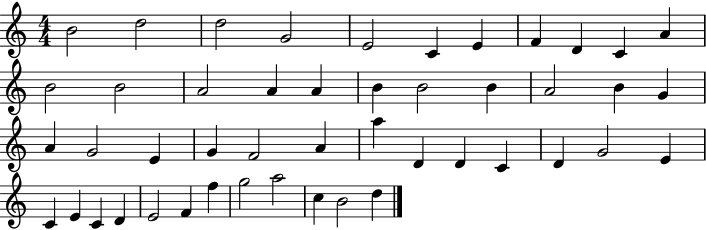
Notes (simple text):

B4/h D5/h D5/h G4/h E4/h C4/q E4/q F4/q D4/q C4/q A4/q B4/h B4/h A4/h A4/q A4/q B4/q B4/h B4/q A4/h B4/q G4/q A4/q G4/h E4/q G4/q F4/h A4/q A5/q D4/q D4/q C4/q D4/q G4/h E4/q C4/q E4/q C4/q D4/q E4/h F4/q F5/q G5/h A5/h C5/q B4/h D5/q